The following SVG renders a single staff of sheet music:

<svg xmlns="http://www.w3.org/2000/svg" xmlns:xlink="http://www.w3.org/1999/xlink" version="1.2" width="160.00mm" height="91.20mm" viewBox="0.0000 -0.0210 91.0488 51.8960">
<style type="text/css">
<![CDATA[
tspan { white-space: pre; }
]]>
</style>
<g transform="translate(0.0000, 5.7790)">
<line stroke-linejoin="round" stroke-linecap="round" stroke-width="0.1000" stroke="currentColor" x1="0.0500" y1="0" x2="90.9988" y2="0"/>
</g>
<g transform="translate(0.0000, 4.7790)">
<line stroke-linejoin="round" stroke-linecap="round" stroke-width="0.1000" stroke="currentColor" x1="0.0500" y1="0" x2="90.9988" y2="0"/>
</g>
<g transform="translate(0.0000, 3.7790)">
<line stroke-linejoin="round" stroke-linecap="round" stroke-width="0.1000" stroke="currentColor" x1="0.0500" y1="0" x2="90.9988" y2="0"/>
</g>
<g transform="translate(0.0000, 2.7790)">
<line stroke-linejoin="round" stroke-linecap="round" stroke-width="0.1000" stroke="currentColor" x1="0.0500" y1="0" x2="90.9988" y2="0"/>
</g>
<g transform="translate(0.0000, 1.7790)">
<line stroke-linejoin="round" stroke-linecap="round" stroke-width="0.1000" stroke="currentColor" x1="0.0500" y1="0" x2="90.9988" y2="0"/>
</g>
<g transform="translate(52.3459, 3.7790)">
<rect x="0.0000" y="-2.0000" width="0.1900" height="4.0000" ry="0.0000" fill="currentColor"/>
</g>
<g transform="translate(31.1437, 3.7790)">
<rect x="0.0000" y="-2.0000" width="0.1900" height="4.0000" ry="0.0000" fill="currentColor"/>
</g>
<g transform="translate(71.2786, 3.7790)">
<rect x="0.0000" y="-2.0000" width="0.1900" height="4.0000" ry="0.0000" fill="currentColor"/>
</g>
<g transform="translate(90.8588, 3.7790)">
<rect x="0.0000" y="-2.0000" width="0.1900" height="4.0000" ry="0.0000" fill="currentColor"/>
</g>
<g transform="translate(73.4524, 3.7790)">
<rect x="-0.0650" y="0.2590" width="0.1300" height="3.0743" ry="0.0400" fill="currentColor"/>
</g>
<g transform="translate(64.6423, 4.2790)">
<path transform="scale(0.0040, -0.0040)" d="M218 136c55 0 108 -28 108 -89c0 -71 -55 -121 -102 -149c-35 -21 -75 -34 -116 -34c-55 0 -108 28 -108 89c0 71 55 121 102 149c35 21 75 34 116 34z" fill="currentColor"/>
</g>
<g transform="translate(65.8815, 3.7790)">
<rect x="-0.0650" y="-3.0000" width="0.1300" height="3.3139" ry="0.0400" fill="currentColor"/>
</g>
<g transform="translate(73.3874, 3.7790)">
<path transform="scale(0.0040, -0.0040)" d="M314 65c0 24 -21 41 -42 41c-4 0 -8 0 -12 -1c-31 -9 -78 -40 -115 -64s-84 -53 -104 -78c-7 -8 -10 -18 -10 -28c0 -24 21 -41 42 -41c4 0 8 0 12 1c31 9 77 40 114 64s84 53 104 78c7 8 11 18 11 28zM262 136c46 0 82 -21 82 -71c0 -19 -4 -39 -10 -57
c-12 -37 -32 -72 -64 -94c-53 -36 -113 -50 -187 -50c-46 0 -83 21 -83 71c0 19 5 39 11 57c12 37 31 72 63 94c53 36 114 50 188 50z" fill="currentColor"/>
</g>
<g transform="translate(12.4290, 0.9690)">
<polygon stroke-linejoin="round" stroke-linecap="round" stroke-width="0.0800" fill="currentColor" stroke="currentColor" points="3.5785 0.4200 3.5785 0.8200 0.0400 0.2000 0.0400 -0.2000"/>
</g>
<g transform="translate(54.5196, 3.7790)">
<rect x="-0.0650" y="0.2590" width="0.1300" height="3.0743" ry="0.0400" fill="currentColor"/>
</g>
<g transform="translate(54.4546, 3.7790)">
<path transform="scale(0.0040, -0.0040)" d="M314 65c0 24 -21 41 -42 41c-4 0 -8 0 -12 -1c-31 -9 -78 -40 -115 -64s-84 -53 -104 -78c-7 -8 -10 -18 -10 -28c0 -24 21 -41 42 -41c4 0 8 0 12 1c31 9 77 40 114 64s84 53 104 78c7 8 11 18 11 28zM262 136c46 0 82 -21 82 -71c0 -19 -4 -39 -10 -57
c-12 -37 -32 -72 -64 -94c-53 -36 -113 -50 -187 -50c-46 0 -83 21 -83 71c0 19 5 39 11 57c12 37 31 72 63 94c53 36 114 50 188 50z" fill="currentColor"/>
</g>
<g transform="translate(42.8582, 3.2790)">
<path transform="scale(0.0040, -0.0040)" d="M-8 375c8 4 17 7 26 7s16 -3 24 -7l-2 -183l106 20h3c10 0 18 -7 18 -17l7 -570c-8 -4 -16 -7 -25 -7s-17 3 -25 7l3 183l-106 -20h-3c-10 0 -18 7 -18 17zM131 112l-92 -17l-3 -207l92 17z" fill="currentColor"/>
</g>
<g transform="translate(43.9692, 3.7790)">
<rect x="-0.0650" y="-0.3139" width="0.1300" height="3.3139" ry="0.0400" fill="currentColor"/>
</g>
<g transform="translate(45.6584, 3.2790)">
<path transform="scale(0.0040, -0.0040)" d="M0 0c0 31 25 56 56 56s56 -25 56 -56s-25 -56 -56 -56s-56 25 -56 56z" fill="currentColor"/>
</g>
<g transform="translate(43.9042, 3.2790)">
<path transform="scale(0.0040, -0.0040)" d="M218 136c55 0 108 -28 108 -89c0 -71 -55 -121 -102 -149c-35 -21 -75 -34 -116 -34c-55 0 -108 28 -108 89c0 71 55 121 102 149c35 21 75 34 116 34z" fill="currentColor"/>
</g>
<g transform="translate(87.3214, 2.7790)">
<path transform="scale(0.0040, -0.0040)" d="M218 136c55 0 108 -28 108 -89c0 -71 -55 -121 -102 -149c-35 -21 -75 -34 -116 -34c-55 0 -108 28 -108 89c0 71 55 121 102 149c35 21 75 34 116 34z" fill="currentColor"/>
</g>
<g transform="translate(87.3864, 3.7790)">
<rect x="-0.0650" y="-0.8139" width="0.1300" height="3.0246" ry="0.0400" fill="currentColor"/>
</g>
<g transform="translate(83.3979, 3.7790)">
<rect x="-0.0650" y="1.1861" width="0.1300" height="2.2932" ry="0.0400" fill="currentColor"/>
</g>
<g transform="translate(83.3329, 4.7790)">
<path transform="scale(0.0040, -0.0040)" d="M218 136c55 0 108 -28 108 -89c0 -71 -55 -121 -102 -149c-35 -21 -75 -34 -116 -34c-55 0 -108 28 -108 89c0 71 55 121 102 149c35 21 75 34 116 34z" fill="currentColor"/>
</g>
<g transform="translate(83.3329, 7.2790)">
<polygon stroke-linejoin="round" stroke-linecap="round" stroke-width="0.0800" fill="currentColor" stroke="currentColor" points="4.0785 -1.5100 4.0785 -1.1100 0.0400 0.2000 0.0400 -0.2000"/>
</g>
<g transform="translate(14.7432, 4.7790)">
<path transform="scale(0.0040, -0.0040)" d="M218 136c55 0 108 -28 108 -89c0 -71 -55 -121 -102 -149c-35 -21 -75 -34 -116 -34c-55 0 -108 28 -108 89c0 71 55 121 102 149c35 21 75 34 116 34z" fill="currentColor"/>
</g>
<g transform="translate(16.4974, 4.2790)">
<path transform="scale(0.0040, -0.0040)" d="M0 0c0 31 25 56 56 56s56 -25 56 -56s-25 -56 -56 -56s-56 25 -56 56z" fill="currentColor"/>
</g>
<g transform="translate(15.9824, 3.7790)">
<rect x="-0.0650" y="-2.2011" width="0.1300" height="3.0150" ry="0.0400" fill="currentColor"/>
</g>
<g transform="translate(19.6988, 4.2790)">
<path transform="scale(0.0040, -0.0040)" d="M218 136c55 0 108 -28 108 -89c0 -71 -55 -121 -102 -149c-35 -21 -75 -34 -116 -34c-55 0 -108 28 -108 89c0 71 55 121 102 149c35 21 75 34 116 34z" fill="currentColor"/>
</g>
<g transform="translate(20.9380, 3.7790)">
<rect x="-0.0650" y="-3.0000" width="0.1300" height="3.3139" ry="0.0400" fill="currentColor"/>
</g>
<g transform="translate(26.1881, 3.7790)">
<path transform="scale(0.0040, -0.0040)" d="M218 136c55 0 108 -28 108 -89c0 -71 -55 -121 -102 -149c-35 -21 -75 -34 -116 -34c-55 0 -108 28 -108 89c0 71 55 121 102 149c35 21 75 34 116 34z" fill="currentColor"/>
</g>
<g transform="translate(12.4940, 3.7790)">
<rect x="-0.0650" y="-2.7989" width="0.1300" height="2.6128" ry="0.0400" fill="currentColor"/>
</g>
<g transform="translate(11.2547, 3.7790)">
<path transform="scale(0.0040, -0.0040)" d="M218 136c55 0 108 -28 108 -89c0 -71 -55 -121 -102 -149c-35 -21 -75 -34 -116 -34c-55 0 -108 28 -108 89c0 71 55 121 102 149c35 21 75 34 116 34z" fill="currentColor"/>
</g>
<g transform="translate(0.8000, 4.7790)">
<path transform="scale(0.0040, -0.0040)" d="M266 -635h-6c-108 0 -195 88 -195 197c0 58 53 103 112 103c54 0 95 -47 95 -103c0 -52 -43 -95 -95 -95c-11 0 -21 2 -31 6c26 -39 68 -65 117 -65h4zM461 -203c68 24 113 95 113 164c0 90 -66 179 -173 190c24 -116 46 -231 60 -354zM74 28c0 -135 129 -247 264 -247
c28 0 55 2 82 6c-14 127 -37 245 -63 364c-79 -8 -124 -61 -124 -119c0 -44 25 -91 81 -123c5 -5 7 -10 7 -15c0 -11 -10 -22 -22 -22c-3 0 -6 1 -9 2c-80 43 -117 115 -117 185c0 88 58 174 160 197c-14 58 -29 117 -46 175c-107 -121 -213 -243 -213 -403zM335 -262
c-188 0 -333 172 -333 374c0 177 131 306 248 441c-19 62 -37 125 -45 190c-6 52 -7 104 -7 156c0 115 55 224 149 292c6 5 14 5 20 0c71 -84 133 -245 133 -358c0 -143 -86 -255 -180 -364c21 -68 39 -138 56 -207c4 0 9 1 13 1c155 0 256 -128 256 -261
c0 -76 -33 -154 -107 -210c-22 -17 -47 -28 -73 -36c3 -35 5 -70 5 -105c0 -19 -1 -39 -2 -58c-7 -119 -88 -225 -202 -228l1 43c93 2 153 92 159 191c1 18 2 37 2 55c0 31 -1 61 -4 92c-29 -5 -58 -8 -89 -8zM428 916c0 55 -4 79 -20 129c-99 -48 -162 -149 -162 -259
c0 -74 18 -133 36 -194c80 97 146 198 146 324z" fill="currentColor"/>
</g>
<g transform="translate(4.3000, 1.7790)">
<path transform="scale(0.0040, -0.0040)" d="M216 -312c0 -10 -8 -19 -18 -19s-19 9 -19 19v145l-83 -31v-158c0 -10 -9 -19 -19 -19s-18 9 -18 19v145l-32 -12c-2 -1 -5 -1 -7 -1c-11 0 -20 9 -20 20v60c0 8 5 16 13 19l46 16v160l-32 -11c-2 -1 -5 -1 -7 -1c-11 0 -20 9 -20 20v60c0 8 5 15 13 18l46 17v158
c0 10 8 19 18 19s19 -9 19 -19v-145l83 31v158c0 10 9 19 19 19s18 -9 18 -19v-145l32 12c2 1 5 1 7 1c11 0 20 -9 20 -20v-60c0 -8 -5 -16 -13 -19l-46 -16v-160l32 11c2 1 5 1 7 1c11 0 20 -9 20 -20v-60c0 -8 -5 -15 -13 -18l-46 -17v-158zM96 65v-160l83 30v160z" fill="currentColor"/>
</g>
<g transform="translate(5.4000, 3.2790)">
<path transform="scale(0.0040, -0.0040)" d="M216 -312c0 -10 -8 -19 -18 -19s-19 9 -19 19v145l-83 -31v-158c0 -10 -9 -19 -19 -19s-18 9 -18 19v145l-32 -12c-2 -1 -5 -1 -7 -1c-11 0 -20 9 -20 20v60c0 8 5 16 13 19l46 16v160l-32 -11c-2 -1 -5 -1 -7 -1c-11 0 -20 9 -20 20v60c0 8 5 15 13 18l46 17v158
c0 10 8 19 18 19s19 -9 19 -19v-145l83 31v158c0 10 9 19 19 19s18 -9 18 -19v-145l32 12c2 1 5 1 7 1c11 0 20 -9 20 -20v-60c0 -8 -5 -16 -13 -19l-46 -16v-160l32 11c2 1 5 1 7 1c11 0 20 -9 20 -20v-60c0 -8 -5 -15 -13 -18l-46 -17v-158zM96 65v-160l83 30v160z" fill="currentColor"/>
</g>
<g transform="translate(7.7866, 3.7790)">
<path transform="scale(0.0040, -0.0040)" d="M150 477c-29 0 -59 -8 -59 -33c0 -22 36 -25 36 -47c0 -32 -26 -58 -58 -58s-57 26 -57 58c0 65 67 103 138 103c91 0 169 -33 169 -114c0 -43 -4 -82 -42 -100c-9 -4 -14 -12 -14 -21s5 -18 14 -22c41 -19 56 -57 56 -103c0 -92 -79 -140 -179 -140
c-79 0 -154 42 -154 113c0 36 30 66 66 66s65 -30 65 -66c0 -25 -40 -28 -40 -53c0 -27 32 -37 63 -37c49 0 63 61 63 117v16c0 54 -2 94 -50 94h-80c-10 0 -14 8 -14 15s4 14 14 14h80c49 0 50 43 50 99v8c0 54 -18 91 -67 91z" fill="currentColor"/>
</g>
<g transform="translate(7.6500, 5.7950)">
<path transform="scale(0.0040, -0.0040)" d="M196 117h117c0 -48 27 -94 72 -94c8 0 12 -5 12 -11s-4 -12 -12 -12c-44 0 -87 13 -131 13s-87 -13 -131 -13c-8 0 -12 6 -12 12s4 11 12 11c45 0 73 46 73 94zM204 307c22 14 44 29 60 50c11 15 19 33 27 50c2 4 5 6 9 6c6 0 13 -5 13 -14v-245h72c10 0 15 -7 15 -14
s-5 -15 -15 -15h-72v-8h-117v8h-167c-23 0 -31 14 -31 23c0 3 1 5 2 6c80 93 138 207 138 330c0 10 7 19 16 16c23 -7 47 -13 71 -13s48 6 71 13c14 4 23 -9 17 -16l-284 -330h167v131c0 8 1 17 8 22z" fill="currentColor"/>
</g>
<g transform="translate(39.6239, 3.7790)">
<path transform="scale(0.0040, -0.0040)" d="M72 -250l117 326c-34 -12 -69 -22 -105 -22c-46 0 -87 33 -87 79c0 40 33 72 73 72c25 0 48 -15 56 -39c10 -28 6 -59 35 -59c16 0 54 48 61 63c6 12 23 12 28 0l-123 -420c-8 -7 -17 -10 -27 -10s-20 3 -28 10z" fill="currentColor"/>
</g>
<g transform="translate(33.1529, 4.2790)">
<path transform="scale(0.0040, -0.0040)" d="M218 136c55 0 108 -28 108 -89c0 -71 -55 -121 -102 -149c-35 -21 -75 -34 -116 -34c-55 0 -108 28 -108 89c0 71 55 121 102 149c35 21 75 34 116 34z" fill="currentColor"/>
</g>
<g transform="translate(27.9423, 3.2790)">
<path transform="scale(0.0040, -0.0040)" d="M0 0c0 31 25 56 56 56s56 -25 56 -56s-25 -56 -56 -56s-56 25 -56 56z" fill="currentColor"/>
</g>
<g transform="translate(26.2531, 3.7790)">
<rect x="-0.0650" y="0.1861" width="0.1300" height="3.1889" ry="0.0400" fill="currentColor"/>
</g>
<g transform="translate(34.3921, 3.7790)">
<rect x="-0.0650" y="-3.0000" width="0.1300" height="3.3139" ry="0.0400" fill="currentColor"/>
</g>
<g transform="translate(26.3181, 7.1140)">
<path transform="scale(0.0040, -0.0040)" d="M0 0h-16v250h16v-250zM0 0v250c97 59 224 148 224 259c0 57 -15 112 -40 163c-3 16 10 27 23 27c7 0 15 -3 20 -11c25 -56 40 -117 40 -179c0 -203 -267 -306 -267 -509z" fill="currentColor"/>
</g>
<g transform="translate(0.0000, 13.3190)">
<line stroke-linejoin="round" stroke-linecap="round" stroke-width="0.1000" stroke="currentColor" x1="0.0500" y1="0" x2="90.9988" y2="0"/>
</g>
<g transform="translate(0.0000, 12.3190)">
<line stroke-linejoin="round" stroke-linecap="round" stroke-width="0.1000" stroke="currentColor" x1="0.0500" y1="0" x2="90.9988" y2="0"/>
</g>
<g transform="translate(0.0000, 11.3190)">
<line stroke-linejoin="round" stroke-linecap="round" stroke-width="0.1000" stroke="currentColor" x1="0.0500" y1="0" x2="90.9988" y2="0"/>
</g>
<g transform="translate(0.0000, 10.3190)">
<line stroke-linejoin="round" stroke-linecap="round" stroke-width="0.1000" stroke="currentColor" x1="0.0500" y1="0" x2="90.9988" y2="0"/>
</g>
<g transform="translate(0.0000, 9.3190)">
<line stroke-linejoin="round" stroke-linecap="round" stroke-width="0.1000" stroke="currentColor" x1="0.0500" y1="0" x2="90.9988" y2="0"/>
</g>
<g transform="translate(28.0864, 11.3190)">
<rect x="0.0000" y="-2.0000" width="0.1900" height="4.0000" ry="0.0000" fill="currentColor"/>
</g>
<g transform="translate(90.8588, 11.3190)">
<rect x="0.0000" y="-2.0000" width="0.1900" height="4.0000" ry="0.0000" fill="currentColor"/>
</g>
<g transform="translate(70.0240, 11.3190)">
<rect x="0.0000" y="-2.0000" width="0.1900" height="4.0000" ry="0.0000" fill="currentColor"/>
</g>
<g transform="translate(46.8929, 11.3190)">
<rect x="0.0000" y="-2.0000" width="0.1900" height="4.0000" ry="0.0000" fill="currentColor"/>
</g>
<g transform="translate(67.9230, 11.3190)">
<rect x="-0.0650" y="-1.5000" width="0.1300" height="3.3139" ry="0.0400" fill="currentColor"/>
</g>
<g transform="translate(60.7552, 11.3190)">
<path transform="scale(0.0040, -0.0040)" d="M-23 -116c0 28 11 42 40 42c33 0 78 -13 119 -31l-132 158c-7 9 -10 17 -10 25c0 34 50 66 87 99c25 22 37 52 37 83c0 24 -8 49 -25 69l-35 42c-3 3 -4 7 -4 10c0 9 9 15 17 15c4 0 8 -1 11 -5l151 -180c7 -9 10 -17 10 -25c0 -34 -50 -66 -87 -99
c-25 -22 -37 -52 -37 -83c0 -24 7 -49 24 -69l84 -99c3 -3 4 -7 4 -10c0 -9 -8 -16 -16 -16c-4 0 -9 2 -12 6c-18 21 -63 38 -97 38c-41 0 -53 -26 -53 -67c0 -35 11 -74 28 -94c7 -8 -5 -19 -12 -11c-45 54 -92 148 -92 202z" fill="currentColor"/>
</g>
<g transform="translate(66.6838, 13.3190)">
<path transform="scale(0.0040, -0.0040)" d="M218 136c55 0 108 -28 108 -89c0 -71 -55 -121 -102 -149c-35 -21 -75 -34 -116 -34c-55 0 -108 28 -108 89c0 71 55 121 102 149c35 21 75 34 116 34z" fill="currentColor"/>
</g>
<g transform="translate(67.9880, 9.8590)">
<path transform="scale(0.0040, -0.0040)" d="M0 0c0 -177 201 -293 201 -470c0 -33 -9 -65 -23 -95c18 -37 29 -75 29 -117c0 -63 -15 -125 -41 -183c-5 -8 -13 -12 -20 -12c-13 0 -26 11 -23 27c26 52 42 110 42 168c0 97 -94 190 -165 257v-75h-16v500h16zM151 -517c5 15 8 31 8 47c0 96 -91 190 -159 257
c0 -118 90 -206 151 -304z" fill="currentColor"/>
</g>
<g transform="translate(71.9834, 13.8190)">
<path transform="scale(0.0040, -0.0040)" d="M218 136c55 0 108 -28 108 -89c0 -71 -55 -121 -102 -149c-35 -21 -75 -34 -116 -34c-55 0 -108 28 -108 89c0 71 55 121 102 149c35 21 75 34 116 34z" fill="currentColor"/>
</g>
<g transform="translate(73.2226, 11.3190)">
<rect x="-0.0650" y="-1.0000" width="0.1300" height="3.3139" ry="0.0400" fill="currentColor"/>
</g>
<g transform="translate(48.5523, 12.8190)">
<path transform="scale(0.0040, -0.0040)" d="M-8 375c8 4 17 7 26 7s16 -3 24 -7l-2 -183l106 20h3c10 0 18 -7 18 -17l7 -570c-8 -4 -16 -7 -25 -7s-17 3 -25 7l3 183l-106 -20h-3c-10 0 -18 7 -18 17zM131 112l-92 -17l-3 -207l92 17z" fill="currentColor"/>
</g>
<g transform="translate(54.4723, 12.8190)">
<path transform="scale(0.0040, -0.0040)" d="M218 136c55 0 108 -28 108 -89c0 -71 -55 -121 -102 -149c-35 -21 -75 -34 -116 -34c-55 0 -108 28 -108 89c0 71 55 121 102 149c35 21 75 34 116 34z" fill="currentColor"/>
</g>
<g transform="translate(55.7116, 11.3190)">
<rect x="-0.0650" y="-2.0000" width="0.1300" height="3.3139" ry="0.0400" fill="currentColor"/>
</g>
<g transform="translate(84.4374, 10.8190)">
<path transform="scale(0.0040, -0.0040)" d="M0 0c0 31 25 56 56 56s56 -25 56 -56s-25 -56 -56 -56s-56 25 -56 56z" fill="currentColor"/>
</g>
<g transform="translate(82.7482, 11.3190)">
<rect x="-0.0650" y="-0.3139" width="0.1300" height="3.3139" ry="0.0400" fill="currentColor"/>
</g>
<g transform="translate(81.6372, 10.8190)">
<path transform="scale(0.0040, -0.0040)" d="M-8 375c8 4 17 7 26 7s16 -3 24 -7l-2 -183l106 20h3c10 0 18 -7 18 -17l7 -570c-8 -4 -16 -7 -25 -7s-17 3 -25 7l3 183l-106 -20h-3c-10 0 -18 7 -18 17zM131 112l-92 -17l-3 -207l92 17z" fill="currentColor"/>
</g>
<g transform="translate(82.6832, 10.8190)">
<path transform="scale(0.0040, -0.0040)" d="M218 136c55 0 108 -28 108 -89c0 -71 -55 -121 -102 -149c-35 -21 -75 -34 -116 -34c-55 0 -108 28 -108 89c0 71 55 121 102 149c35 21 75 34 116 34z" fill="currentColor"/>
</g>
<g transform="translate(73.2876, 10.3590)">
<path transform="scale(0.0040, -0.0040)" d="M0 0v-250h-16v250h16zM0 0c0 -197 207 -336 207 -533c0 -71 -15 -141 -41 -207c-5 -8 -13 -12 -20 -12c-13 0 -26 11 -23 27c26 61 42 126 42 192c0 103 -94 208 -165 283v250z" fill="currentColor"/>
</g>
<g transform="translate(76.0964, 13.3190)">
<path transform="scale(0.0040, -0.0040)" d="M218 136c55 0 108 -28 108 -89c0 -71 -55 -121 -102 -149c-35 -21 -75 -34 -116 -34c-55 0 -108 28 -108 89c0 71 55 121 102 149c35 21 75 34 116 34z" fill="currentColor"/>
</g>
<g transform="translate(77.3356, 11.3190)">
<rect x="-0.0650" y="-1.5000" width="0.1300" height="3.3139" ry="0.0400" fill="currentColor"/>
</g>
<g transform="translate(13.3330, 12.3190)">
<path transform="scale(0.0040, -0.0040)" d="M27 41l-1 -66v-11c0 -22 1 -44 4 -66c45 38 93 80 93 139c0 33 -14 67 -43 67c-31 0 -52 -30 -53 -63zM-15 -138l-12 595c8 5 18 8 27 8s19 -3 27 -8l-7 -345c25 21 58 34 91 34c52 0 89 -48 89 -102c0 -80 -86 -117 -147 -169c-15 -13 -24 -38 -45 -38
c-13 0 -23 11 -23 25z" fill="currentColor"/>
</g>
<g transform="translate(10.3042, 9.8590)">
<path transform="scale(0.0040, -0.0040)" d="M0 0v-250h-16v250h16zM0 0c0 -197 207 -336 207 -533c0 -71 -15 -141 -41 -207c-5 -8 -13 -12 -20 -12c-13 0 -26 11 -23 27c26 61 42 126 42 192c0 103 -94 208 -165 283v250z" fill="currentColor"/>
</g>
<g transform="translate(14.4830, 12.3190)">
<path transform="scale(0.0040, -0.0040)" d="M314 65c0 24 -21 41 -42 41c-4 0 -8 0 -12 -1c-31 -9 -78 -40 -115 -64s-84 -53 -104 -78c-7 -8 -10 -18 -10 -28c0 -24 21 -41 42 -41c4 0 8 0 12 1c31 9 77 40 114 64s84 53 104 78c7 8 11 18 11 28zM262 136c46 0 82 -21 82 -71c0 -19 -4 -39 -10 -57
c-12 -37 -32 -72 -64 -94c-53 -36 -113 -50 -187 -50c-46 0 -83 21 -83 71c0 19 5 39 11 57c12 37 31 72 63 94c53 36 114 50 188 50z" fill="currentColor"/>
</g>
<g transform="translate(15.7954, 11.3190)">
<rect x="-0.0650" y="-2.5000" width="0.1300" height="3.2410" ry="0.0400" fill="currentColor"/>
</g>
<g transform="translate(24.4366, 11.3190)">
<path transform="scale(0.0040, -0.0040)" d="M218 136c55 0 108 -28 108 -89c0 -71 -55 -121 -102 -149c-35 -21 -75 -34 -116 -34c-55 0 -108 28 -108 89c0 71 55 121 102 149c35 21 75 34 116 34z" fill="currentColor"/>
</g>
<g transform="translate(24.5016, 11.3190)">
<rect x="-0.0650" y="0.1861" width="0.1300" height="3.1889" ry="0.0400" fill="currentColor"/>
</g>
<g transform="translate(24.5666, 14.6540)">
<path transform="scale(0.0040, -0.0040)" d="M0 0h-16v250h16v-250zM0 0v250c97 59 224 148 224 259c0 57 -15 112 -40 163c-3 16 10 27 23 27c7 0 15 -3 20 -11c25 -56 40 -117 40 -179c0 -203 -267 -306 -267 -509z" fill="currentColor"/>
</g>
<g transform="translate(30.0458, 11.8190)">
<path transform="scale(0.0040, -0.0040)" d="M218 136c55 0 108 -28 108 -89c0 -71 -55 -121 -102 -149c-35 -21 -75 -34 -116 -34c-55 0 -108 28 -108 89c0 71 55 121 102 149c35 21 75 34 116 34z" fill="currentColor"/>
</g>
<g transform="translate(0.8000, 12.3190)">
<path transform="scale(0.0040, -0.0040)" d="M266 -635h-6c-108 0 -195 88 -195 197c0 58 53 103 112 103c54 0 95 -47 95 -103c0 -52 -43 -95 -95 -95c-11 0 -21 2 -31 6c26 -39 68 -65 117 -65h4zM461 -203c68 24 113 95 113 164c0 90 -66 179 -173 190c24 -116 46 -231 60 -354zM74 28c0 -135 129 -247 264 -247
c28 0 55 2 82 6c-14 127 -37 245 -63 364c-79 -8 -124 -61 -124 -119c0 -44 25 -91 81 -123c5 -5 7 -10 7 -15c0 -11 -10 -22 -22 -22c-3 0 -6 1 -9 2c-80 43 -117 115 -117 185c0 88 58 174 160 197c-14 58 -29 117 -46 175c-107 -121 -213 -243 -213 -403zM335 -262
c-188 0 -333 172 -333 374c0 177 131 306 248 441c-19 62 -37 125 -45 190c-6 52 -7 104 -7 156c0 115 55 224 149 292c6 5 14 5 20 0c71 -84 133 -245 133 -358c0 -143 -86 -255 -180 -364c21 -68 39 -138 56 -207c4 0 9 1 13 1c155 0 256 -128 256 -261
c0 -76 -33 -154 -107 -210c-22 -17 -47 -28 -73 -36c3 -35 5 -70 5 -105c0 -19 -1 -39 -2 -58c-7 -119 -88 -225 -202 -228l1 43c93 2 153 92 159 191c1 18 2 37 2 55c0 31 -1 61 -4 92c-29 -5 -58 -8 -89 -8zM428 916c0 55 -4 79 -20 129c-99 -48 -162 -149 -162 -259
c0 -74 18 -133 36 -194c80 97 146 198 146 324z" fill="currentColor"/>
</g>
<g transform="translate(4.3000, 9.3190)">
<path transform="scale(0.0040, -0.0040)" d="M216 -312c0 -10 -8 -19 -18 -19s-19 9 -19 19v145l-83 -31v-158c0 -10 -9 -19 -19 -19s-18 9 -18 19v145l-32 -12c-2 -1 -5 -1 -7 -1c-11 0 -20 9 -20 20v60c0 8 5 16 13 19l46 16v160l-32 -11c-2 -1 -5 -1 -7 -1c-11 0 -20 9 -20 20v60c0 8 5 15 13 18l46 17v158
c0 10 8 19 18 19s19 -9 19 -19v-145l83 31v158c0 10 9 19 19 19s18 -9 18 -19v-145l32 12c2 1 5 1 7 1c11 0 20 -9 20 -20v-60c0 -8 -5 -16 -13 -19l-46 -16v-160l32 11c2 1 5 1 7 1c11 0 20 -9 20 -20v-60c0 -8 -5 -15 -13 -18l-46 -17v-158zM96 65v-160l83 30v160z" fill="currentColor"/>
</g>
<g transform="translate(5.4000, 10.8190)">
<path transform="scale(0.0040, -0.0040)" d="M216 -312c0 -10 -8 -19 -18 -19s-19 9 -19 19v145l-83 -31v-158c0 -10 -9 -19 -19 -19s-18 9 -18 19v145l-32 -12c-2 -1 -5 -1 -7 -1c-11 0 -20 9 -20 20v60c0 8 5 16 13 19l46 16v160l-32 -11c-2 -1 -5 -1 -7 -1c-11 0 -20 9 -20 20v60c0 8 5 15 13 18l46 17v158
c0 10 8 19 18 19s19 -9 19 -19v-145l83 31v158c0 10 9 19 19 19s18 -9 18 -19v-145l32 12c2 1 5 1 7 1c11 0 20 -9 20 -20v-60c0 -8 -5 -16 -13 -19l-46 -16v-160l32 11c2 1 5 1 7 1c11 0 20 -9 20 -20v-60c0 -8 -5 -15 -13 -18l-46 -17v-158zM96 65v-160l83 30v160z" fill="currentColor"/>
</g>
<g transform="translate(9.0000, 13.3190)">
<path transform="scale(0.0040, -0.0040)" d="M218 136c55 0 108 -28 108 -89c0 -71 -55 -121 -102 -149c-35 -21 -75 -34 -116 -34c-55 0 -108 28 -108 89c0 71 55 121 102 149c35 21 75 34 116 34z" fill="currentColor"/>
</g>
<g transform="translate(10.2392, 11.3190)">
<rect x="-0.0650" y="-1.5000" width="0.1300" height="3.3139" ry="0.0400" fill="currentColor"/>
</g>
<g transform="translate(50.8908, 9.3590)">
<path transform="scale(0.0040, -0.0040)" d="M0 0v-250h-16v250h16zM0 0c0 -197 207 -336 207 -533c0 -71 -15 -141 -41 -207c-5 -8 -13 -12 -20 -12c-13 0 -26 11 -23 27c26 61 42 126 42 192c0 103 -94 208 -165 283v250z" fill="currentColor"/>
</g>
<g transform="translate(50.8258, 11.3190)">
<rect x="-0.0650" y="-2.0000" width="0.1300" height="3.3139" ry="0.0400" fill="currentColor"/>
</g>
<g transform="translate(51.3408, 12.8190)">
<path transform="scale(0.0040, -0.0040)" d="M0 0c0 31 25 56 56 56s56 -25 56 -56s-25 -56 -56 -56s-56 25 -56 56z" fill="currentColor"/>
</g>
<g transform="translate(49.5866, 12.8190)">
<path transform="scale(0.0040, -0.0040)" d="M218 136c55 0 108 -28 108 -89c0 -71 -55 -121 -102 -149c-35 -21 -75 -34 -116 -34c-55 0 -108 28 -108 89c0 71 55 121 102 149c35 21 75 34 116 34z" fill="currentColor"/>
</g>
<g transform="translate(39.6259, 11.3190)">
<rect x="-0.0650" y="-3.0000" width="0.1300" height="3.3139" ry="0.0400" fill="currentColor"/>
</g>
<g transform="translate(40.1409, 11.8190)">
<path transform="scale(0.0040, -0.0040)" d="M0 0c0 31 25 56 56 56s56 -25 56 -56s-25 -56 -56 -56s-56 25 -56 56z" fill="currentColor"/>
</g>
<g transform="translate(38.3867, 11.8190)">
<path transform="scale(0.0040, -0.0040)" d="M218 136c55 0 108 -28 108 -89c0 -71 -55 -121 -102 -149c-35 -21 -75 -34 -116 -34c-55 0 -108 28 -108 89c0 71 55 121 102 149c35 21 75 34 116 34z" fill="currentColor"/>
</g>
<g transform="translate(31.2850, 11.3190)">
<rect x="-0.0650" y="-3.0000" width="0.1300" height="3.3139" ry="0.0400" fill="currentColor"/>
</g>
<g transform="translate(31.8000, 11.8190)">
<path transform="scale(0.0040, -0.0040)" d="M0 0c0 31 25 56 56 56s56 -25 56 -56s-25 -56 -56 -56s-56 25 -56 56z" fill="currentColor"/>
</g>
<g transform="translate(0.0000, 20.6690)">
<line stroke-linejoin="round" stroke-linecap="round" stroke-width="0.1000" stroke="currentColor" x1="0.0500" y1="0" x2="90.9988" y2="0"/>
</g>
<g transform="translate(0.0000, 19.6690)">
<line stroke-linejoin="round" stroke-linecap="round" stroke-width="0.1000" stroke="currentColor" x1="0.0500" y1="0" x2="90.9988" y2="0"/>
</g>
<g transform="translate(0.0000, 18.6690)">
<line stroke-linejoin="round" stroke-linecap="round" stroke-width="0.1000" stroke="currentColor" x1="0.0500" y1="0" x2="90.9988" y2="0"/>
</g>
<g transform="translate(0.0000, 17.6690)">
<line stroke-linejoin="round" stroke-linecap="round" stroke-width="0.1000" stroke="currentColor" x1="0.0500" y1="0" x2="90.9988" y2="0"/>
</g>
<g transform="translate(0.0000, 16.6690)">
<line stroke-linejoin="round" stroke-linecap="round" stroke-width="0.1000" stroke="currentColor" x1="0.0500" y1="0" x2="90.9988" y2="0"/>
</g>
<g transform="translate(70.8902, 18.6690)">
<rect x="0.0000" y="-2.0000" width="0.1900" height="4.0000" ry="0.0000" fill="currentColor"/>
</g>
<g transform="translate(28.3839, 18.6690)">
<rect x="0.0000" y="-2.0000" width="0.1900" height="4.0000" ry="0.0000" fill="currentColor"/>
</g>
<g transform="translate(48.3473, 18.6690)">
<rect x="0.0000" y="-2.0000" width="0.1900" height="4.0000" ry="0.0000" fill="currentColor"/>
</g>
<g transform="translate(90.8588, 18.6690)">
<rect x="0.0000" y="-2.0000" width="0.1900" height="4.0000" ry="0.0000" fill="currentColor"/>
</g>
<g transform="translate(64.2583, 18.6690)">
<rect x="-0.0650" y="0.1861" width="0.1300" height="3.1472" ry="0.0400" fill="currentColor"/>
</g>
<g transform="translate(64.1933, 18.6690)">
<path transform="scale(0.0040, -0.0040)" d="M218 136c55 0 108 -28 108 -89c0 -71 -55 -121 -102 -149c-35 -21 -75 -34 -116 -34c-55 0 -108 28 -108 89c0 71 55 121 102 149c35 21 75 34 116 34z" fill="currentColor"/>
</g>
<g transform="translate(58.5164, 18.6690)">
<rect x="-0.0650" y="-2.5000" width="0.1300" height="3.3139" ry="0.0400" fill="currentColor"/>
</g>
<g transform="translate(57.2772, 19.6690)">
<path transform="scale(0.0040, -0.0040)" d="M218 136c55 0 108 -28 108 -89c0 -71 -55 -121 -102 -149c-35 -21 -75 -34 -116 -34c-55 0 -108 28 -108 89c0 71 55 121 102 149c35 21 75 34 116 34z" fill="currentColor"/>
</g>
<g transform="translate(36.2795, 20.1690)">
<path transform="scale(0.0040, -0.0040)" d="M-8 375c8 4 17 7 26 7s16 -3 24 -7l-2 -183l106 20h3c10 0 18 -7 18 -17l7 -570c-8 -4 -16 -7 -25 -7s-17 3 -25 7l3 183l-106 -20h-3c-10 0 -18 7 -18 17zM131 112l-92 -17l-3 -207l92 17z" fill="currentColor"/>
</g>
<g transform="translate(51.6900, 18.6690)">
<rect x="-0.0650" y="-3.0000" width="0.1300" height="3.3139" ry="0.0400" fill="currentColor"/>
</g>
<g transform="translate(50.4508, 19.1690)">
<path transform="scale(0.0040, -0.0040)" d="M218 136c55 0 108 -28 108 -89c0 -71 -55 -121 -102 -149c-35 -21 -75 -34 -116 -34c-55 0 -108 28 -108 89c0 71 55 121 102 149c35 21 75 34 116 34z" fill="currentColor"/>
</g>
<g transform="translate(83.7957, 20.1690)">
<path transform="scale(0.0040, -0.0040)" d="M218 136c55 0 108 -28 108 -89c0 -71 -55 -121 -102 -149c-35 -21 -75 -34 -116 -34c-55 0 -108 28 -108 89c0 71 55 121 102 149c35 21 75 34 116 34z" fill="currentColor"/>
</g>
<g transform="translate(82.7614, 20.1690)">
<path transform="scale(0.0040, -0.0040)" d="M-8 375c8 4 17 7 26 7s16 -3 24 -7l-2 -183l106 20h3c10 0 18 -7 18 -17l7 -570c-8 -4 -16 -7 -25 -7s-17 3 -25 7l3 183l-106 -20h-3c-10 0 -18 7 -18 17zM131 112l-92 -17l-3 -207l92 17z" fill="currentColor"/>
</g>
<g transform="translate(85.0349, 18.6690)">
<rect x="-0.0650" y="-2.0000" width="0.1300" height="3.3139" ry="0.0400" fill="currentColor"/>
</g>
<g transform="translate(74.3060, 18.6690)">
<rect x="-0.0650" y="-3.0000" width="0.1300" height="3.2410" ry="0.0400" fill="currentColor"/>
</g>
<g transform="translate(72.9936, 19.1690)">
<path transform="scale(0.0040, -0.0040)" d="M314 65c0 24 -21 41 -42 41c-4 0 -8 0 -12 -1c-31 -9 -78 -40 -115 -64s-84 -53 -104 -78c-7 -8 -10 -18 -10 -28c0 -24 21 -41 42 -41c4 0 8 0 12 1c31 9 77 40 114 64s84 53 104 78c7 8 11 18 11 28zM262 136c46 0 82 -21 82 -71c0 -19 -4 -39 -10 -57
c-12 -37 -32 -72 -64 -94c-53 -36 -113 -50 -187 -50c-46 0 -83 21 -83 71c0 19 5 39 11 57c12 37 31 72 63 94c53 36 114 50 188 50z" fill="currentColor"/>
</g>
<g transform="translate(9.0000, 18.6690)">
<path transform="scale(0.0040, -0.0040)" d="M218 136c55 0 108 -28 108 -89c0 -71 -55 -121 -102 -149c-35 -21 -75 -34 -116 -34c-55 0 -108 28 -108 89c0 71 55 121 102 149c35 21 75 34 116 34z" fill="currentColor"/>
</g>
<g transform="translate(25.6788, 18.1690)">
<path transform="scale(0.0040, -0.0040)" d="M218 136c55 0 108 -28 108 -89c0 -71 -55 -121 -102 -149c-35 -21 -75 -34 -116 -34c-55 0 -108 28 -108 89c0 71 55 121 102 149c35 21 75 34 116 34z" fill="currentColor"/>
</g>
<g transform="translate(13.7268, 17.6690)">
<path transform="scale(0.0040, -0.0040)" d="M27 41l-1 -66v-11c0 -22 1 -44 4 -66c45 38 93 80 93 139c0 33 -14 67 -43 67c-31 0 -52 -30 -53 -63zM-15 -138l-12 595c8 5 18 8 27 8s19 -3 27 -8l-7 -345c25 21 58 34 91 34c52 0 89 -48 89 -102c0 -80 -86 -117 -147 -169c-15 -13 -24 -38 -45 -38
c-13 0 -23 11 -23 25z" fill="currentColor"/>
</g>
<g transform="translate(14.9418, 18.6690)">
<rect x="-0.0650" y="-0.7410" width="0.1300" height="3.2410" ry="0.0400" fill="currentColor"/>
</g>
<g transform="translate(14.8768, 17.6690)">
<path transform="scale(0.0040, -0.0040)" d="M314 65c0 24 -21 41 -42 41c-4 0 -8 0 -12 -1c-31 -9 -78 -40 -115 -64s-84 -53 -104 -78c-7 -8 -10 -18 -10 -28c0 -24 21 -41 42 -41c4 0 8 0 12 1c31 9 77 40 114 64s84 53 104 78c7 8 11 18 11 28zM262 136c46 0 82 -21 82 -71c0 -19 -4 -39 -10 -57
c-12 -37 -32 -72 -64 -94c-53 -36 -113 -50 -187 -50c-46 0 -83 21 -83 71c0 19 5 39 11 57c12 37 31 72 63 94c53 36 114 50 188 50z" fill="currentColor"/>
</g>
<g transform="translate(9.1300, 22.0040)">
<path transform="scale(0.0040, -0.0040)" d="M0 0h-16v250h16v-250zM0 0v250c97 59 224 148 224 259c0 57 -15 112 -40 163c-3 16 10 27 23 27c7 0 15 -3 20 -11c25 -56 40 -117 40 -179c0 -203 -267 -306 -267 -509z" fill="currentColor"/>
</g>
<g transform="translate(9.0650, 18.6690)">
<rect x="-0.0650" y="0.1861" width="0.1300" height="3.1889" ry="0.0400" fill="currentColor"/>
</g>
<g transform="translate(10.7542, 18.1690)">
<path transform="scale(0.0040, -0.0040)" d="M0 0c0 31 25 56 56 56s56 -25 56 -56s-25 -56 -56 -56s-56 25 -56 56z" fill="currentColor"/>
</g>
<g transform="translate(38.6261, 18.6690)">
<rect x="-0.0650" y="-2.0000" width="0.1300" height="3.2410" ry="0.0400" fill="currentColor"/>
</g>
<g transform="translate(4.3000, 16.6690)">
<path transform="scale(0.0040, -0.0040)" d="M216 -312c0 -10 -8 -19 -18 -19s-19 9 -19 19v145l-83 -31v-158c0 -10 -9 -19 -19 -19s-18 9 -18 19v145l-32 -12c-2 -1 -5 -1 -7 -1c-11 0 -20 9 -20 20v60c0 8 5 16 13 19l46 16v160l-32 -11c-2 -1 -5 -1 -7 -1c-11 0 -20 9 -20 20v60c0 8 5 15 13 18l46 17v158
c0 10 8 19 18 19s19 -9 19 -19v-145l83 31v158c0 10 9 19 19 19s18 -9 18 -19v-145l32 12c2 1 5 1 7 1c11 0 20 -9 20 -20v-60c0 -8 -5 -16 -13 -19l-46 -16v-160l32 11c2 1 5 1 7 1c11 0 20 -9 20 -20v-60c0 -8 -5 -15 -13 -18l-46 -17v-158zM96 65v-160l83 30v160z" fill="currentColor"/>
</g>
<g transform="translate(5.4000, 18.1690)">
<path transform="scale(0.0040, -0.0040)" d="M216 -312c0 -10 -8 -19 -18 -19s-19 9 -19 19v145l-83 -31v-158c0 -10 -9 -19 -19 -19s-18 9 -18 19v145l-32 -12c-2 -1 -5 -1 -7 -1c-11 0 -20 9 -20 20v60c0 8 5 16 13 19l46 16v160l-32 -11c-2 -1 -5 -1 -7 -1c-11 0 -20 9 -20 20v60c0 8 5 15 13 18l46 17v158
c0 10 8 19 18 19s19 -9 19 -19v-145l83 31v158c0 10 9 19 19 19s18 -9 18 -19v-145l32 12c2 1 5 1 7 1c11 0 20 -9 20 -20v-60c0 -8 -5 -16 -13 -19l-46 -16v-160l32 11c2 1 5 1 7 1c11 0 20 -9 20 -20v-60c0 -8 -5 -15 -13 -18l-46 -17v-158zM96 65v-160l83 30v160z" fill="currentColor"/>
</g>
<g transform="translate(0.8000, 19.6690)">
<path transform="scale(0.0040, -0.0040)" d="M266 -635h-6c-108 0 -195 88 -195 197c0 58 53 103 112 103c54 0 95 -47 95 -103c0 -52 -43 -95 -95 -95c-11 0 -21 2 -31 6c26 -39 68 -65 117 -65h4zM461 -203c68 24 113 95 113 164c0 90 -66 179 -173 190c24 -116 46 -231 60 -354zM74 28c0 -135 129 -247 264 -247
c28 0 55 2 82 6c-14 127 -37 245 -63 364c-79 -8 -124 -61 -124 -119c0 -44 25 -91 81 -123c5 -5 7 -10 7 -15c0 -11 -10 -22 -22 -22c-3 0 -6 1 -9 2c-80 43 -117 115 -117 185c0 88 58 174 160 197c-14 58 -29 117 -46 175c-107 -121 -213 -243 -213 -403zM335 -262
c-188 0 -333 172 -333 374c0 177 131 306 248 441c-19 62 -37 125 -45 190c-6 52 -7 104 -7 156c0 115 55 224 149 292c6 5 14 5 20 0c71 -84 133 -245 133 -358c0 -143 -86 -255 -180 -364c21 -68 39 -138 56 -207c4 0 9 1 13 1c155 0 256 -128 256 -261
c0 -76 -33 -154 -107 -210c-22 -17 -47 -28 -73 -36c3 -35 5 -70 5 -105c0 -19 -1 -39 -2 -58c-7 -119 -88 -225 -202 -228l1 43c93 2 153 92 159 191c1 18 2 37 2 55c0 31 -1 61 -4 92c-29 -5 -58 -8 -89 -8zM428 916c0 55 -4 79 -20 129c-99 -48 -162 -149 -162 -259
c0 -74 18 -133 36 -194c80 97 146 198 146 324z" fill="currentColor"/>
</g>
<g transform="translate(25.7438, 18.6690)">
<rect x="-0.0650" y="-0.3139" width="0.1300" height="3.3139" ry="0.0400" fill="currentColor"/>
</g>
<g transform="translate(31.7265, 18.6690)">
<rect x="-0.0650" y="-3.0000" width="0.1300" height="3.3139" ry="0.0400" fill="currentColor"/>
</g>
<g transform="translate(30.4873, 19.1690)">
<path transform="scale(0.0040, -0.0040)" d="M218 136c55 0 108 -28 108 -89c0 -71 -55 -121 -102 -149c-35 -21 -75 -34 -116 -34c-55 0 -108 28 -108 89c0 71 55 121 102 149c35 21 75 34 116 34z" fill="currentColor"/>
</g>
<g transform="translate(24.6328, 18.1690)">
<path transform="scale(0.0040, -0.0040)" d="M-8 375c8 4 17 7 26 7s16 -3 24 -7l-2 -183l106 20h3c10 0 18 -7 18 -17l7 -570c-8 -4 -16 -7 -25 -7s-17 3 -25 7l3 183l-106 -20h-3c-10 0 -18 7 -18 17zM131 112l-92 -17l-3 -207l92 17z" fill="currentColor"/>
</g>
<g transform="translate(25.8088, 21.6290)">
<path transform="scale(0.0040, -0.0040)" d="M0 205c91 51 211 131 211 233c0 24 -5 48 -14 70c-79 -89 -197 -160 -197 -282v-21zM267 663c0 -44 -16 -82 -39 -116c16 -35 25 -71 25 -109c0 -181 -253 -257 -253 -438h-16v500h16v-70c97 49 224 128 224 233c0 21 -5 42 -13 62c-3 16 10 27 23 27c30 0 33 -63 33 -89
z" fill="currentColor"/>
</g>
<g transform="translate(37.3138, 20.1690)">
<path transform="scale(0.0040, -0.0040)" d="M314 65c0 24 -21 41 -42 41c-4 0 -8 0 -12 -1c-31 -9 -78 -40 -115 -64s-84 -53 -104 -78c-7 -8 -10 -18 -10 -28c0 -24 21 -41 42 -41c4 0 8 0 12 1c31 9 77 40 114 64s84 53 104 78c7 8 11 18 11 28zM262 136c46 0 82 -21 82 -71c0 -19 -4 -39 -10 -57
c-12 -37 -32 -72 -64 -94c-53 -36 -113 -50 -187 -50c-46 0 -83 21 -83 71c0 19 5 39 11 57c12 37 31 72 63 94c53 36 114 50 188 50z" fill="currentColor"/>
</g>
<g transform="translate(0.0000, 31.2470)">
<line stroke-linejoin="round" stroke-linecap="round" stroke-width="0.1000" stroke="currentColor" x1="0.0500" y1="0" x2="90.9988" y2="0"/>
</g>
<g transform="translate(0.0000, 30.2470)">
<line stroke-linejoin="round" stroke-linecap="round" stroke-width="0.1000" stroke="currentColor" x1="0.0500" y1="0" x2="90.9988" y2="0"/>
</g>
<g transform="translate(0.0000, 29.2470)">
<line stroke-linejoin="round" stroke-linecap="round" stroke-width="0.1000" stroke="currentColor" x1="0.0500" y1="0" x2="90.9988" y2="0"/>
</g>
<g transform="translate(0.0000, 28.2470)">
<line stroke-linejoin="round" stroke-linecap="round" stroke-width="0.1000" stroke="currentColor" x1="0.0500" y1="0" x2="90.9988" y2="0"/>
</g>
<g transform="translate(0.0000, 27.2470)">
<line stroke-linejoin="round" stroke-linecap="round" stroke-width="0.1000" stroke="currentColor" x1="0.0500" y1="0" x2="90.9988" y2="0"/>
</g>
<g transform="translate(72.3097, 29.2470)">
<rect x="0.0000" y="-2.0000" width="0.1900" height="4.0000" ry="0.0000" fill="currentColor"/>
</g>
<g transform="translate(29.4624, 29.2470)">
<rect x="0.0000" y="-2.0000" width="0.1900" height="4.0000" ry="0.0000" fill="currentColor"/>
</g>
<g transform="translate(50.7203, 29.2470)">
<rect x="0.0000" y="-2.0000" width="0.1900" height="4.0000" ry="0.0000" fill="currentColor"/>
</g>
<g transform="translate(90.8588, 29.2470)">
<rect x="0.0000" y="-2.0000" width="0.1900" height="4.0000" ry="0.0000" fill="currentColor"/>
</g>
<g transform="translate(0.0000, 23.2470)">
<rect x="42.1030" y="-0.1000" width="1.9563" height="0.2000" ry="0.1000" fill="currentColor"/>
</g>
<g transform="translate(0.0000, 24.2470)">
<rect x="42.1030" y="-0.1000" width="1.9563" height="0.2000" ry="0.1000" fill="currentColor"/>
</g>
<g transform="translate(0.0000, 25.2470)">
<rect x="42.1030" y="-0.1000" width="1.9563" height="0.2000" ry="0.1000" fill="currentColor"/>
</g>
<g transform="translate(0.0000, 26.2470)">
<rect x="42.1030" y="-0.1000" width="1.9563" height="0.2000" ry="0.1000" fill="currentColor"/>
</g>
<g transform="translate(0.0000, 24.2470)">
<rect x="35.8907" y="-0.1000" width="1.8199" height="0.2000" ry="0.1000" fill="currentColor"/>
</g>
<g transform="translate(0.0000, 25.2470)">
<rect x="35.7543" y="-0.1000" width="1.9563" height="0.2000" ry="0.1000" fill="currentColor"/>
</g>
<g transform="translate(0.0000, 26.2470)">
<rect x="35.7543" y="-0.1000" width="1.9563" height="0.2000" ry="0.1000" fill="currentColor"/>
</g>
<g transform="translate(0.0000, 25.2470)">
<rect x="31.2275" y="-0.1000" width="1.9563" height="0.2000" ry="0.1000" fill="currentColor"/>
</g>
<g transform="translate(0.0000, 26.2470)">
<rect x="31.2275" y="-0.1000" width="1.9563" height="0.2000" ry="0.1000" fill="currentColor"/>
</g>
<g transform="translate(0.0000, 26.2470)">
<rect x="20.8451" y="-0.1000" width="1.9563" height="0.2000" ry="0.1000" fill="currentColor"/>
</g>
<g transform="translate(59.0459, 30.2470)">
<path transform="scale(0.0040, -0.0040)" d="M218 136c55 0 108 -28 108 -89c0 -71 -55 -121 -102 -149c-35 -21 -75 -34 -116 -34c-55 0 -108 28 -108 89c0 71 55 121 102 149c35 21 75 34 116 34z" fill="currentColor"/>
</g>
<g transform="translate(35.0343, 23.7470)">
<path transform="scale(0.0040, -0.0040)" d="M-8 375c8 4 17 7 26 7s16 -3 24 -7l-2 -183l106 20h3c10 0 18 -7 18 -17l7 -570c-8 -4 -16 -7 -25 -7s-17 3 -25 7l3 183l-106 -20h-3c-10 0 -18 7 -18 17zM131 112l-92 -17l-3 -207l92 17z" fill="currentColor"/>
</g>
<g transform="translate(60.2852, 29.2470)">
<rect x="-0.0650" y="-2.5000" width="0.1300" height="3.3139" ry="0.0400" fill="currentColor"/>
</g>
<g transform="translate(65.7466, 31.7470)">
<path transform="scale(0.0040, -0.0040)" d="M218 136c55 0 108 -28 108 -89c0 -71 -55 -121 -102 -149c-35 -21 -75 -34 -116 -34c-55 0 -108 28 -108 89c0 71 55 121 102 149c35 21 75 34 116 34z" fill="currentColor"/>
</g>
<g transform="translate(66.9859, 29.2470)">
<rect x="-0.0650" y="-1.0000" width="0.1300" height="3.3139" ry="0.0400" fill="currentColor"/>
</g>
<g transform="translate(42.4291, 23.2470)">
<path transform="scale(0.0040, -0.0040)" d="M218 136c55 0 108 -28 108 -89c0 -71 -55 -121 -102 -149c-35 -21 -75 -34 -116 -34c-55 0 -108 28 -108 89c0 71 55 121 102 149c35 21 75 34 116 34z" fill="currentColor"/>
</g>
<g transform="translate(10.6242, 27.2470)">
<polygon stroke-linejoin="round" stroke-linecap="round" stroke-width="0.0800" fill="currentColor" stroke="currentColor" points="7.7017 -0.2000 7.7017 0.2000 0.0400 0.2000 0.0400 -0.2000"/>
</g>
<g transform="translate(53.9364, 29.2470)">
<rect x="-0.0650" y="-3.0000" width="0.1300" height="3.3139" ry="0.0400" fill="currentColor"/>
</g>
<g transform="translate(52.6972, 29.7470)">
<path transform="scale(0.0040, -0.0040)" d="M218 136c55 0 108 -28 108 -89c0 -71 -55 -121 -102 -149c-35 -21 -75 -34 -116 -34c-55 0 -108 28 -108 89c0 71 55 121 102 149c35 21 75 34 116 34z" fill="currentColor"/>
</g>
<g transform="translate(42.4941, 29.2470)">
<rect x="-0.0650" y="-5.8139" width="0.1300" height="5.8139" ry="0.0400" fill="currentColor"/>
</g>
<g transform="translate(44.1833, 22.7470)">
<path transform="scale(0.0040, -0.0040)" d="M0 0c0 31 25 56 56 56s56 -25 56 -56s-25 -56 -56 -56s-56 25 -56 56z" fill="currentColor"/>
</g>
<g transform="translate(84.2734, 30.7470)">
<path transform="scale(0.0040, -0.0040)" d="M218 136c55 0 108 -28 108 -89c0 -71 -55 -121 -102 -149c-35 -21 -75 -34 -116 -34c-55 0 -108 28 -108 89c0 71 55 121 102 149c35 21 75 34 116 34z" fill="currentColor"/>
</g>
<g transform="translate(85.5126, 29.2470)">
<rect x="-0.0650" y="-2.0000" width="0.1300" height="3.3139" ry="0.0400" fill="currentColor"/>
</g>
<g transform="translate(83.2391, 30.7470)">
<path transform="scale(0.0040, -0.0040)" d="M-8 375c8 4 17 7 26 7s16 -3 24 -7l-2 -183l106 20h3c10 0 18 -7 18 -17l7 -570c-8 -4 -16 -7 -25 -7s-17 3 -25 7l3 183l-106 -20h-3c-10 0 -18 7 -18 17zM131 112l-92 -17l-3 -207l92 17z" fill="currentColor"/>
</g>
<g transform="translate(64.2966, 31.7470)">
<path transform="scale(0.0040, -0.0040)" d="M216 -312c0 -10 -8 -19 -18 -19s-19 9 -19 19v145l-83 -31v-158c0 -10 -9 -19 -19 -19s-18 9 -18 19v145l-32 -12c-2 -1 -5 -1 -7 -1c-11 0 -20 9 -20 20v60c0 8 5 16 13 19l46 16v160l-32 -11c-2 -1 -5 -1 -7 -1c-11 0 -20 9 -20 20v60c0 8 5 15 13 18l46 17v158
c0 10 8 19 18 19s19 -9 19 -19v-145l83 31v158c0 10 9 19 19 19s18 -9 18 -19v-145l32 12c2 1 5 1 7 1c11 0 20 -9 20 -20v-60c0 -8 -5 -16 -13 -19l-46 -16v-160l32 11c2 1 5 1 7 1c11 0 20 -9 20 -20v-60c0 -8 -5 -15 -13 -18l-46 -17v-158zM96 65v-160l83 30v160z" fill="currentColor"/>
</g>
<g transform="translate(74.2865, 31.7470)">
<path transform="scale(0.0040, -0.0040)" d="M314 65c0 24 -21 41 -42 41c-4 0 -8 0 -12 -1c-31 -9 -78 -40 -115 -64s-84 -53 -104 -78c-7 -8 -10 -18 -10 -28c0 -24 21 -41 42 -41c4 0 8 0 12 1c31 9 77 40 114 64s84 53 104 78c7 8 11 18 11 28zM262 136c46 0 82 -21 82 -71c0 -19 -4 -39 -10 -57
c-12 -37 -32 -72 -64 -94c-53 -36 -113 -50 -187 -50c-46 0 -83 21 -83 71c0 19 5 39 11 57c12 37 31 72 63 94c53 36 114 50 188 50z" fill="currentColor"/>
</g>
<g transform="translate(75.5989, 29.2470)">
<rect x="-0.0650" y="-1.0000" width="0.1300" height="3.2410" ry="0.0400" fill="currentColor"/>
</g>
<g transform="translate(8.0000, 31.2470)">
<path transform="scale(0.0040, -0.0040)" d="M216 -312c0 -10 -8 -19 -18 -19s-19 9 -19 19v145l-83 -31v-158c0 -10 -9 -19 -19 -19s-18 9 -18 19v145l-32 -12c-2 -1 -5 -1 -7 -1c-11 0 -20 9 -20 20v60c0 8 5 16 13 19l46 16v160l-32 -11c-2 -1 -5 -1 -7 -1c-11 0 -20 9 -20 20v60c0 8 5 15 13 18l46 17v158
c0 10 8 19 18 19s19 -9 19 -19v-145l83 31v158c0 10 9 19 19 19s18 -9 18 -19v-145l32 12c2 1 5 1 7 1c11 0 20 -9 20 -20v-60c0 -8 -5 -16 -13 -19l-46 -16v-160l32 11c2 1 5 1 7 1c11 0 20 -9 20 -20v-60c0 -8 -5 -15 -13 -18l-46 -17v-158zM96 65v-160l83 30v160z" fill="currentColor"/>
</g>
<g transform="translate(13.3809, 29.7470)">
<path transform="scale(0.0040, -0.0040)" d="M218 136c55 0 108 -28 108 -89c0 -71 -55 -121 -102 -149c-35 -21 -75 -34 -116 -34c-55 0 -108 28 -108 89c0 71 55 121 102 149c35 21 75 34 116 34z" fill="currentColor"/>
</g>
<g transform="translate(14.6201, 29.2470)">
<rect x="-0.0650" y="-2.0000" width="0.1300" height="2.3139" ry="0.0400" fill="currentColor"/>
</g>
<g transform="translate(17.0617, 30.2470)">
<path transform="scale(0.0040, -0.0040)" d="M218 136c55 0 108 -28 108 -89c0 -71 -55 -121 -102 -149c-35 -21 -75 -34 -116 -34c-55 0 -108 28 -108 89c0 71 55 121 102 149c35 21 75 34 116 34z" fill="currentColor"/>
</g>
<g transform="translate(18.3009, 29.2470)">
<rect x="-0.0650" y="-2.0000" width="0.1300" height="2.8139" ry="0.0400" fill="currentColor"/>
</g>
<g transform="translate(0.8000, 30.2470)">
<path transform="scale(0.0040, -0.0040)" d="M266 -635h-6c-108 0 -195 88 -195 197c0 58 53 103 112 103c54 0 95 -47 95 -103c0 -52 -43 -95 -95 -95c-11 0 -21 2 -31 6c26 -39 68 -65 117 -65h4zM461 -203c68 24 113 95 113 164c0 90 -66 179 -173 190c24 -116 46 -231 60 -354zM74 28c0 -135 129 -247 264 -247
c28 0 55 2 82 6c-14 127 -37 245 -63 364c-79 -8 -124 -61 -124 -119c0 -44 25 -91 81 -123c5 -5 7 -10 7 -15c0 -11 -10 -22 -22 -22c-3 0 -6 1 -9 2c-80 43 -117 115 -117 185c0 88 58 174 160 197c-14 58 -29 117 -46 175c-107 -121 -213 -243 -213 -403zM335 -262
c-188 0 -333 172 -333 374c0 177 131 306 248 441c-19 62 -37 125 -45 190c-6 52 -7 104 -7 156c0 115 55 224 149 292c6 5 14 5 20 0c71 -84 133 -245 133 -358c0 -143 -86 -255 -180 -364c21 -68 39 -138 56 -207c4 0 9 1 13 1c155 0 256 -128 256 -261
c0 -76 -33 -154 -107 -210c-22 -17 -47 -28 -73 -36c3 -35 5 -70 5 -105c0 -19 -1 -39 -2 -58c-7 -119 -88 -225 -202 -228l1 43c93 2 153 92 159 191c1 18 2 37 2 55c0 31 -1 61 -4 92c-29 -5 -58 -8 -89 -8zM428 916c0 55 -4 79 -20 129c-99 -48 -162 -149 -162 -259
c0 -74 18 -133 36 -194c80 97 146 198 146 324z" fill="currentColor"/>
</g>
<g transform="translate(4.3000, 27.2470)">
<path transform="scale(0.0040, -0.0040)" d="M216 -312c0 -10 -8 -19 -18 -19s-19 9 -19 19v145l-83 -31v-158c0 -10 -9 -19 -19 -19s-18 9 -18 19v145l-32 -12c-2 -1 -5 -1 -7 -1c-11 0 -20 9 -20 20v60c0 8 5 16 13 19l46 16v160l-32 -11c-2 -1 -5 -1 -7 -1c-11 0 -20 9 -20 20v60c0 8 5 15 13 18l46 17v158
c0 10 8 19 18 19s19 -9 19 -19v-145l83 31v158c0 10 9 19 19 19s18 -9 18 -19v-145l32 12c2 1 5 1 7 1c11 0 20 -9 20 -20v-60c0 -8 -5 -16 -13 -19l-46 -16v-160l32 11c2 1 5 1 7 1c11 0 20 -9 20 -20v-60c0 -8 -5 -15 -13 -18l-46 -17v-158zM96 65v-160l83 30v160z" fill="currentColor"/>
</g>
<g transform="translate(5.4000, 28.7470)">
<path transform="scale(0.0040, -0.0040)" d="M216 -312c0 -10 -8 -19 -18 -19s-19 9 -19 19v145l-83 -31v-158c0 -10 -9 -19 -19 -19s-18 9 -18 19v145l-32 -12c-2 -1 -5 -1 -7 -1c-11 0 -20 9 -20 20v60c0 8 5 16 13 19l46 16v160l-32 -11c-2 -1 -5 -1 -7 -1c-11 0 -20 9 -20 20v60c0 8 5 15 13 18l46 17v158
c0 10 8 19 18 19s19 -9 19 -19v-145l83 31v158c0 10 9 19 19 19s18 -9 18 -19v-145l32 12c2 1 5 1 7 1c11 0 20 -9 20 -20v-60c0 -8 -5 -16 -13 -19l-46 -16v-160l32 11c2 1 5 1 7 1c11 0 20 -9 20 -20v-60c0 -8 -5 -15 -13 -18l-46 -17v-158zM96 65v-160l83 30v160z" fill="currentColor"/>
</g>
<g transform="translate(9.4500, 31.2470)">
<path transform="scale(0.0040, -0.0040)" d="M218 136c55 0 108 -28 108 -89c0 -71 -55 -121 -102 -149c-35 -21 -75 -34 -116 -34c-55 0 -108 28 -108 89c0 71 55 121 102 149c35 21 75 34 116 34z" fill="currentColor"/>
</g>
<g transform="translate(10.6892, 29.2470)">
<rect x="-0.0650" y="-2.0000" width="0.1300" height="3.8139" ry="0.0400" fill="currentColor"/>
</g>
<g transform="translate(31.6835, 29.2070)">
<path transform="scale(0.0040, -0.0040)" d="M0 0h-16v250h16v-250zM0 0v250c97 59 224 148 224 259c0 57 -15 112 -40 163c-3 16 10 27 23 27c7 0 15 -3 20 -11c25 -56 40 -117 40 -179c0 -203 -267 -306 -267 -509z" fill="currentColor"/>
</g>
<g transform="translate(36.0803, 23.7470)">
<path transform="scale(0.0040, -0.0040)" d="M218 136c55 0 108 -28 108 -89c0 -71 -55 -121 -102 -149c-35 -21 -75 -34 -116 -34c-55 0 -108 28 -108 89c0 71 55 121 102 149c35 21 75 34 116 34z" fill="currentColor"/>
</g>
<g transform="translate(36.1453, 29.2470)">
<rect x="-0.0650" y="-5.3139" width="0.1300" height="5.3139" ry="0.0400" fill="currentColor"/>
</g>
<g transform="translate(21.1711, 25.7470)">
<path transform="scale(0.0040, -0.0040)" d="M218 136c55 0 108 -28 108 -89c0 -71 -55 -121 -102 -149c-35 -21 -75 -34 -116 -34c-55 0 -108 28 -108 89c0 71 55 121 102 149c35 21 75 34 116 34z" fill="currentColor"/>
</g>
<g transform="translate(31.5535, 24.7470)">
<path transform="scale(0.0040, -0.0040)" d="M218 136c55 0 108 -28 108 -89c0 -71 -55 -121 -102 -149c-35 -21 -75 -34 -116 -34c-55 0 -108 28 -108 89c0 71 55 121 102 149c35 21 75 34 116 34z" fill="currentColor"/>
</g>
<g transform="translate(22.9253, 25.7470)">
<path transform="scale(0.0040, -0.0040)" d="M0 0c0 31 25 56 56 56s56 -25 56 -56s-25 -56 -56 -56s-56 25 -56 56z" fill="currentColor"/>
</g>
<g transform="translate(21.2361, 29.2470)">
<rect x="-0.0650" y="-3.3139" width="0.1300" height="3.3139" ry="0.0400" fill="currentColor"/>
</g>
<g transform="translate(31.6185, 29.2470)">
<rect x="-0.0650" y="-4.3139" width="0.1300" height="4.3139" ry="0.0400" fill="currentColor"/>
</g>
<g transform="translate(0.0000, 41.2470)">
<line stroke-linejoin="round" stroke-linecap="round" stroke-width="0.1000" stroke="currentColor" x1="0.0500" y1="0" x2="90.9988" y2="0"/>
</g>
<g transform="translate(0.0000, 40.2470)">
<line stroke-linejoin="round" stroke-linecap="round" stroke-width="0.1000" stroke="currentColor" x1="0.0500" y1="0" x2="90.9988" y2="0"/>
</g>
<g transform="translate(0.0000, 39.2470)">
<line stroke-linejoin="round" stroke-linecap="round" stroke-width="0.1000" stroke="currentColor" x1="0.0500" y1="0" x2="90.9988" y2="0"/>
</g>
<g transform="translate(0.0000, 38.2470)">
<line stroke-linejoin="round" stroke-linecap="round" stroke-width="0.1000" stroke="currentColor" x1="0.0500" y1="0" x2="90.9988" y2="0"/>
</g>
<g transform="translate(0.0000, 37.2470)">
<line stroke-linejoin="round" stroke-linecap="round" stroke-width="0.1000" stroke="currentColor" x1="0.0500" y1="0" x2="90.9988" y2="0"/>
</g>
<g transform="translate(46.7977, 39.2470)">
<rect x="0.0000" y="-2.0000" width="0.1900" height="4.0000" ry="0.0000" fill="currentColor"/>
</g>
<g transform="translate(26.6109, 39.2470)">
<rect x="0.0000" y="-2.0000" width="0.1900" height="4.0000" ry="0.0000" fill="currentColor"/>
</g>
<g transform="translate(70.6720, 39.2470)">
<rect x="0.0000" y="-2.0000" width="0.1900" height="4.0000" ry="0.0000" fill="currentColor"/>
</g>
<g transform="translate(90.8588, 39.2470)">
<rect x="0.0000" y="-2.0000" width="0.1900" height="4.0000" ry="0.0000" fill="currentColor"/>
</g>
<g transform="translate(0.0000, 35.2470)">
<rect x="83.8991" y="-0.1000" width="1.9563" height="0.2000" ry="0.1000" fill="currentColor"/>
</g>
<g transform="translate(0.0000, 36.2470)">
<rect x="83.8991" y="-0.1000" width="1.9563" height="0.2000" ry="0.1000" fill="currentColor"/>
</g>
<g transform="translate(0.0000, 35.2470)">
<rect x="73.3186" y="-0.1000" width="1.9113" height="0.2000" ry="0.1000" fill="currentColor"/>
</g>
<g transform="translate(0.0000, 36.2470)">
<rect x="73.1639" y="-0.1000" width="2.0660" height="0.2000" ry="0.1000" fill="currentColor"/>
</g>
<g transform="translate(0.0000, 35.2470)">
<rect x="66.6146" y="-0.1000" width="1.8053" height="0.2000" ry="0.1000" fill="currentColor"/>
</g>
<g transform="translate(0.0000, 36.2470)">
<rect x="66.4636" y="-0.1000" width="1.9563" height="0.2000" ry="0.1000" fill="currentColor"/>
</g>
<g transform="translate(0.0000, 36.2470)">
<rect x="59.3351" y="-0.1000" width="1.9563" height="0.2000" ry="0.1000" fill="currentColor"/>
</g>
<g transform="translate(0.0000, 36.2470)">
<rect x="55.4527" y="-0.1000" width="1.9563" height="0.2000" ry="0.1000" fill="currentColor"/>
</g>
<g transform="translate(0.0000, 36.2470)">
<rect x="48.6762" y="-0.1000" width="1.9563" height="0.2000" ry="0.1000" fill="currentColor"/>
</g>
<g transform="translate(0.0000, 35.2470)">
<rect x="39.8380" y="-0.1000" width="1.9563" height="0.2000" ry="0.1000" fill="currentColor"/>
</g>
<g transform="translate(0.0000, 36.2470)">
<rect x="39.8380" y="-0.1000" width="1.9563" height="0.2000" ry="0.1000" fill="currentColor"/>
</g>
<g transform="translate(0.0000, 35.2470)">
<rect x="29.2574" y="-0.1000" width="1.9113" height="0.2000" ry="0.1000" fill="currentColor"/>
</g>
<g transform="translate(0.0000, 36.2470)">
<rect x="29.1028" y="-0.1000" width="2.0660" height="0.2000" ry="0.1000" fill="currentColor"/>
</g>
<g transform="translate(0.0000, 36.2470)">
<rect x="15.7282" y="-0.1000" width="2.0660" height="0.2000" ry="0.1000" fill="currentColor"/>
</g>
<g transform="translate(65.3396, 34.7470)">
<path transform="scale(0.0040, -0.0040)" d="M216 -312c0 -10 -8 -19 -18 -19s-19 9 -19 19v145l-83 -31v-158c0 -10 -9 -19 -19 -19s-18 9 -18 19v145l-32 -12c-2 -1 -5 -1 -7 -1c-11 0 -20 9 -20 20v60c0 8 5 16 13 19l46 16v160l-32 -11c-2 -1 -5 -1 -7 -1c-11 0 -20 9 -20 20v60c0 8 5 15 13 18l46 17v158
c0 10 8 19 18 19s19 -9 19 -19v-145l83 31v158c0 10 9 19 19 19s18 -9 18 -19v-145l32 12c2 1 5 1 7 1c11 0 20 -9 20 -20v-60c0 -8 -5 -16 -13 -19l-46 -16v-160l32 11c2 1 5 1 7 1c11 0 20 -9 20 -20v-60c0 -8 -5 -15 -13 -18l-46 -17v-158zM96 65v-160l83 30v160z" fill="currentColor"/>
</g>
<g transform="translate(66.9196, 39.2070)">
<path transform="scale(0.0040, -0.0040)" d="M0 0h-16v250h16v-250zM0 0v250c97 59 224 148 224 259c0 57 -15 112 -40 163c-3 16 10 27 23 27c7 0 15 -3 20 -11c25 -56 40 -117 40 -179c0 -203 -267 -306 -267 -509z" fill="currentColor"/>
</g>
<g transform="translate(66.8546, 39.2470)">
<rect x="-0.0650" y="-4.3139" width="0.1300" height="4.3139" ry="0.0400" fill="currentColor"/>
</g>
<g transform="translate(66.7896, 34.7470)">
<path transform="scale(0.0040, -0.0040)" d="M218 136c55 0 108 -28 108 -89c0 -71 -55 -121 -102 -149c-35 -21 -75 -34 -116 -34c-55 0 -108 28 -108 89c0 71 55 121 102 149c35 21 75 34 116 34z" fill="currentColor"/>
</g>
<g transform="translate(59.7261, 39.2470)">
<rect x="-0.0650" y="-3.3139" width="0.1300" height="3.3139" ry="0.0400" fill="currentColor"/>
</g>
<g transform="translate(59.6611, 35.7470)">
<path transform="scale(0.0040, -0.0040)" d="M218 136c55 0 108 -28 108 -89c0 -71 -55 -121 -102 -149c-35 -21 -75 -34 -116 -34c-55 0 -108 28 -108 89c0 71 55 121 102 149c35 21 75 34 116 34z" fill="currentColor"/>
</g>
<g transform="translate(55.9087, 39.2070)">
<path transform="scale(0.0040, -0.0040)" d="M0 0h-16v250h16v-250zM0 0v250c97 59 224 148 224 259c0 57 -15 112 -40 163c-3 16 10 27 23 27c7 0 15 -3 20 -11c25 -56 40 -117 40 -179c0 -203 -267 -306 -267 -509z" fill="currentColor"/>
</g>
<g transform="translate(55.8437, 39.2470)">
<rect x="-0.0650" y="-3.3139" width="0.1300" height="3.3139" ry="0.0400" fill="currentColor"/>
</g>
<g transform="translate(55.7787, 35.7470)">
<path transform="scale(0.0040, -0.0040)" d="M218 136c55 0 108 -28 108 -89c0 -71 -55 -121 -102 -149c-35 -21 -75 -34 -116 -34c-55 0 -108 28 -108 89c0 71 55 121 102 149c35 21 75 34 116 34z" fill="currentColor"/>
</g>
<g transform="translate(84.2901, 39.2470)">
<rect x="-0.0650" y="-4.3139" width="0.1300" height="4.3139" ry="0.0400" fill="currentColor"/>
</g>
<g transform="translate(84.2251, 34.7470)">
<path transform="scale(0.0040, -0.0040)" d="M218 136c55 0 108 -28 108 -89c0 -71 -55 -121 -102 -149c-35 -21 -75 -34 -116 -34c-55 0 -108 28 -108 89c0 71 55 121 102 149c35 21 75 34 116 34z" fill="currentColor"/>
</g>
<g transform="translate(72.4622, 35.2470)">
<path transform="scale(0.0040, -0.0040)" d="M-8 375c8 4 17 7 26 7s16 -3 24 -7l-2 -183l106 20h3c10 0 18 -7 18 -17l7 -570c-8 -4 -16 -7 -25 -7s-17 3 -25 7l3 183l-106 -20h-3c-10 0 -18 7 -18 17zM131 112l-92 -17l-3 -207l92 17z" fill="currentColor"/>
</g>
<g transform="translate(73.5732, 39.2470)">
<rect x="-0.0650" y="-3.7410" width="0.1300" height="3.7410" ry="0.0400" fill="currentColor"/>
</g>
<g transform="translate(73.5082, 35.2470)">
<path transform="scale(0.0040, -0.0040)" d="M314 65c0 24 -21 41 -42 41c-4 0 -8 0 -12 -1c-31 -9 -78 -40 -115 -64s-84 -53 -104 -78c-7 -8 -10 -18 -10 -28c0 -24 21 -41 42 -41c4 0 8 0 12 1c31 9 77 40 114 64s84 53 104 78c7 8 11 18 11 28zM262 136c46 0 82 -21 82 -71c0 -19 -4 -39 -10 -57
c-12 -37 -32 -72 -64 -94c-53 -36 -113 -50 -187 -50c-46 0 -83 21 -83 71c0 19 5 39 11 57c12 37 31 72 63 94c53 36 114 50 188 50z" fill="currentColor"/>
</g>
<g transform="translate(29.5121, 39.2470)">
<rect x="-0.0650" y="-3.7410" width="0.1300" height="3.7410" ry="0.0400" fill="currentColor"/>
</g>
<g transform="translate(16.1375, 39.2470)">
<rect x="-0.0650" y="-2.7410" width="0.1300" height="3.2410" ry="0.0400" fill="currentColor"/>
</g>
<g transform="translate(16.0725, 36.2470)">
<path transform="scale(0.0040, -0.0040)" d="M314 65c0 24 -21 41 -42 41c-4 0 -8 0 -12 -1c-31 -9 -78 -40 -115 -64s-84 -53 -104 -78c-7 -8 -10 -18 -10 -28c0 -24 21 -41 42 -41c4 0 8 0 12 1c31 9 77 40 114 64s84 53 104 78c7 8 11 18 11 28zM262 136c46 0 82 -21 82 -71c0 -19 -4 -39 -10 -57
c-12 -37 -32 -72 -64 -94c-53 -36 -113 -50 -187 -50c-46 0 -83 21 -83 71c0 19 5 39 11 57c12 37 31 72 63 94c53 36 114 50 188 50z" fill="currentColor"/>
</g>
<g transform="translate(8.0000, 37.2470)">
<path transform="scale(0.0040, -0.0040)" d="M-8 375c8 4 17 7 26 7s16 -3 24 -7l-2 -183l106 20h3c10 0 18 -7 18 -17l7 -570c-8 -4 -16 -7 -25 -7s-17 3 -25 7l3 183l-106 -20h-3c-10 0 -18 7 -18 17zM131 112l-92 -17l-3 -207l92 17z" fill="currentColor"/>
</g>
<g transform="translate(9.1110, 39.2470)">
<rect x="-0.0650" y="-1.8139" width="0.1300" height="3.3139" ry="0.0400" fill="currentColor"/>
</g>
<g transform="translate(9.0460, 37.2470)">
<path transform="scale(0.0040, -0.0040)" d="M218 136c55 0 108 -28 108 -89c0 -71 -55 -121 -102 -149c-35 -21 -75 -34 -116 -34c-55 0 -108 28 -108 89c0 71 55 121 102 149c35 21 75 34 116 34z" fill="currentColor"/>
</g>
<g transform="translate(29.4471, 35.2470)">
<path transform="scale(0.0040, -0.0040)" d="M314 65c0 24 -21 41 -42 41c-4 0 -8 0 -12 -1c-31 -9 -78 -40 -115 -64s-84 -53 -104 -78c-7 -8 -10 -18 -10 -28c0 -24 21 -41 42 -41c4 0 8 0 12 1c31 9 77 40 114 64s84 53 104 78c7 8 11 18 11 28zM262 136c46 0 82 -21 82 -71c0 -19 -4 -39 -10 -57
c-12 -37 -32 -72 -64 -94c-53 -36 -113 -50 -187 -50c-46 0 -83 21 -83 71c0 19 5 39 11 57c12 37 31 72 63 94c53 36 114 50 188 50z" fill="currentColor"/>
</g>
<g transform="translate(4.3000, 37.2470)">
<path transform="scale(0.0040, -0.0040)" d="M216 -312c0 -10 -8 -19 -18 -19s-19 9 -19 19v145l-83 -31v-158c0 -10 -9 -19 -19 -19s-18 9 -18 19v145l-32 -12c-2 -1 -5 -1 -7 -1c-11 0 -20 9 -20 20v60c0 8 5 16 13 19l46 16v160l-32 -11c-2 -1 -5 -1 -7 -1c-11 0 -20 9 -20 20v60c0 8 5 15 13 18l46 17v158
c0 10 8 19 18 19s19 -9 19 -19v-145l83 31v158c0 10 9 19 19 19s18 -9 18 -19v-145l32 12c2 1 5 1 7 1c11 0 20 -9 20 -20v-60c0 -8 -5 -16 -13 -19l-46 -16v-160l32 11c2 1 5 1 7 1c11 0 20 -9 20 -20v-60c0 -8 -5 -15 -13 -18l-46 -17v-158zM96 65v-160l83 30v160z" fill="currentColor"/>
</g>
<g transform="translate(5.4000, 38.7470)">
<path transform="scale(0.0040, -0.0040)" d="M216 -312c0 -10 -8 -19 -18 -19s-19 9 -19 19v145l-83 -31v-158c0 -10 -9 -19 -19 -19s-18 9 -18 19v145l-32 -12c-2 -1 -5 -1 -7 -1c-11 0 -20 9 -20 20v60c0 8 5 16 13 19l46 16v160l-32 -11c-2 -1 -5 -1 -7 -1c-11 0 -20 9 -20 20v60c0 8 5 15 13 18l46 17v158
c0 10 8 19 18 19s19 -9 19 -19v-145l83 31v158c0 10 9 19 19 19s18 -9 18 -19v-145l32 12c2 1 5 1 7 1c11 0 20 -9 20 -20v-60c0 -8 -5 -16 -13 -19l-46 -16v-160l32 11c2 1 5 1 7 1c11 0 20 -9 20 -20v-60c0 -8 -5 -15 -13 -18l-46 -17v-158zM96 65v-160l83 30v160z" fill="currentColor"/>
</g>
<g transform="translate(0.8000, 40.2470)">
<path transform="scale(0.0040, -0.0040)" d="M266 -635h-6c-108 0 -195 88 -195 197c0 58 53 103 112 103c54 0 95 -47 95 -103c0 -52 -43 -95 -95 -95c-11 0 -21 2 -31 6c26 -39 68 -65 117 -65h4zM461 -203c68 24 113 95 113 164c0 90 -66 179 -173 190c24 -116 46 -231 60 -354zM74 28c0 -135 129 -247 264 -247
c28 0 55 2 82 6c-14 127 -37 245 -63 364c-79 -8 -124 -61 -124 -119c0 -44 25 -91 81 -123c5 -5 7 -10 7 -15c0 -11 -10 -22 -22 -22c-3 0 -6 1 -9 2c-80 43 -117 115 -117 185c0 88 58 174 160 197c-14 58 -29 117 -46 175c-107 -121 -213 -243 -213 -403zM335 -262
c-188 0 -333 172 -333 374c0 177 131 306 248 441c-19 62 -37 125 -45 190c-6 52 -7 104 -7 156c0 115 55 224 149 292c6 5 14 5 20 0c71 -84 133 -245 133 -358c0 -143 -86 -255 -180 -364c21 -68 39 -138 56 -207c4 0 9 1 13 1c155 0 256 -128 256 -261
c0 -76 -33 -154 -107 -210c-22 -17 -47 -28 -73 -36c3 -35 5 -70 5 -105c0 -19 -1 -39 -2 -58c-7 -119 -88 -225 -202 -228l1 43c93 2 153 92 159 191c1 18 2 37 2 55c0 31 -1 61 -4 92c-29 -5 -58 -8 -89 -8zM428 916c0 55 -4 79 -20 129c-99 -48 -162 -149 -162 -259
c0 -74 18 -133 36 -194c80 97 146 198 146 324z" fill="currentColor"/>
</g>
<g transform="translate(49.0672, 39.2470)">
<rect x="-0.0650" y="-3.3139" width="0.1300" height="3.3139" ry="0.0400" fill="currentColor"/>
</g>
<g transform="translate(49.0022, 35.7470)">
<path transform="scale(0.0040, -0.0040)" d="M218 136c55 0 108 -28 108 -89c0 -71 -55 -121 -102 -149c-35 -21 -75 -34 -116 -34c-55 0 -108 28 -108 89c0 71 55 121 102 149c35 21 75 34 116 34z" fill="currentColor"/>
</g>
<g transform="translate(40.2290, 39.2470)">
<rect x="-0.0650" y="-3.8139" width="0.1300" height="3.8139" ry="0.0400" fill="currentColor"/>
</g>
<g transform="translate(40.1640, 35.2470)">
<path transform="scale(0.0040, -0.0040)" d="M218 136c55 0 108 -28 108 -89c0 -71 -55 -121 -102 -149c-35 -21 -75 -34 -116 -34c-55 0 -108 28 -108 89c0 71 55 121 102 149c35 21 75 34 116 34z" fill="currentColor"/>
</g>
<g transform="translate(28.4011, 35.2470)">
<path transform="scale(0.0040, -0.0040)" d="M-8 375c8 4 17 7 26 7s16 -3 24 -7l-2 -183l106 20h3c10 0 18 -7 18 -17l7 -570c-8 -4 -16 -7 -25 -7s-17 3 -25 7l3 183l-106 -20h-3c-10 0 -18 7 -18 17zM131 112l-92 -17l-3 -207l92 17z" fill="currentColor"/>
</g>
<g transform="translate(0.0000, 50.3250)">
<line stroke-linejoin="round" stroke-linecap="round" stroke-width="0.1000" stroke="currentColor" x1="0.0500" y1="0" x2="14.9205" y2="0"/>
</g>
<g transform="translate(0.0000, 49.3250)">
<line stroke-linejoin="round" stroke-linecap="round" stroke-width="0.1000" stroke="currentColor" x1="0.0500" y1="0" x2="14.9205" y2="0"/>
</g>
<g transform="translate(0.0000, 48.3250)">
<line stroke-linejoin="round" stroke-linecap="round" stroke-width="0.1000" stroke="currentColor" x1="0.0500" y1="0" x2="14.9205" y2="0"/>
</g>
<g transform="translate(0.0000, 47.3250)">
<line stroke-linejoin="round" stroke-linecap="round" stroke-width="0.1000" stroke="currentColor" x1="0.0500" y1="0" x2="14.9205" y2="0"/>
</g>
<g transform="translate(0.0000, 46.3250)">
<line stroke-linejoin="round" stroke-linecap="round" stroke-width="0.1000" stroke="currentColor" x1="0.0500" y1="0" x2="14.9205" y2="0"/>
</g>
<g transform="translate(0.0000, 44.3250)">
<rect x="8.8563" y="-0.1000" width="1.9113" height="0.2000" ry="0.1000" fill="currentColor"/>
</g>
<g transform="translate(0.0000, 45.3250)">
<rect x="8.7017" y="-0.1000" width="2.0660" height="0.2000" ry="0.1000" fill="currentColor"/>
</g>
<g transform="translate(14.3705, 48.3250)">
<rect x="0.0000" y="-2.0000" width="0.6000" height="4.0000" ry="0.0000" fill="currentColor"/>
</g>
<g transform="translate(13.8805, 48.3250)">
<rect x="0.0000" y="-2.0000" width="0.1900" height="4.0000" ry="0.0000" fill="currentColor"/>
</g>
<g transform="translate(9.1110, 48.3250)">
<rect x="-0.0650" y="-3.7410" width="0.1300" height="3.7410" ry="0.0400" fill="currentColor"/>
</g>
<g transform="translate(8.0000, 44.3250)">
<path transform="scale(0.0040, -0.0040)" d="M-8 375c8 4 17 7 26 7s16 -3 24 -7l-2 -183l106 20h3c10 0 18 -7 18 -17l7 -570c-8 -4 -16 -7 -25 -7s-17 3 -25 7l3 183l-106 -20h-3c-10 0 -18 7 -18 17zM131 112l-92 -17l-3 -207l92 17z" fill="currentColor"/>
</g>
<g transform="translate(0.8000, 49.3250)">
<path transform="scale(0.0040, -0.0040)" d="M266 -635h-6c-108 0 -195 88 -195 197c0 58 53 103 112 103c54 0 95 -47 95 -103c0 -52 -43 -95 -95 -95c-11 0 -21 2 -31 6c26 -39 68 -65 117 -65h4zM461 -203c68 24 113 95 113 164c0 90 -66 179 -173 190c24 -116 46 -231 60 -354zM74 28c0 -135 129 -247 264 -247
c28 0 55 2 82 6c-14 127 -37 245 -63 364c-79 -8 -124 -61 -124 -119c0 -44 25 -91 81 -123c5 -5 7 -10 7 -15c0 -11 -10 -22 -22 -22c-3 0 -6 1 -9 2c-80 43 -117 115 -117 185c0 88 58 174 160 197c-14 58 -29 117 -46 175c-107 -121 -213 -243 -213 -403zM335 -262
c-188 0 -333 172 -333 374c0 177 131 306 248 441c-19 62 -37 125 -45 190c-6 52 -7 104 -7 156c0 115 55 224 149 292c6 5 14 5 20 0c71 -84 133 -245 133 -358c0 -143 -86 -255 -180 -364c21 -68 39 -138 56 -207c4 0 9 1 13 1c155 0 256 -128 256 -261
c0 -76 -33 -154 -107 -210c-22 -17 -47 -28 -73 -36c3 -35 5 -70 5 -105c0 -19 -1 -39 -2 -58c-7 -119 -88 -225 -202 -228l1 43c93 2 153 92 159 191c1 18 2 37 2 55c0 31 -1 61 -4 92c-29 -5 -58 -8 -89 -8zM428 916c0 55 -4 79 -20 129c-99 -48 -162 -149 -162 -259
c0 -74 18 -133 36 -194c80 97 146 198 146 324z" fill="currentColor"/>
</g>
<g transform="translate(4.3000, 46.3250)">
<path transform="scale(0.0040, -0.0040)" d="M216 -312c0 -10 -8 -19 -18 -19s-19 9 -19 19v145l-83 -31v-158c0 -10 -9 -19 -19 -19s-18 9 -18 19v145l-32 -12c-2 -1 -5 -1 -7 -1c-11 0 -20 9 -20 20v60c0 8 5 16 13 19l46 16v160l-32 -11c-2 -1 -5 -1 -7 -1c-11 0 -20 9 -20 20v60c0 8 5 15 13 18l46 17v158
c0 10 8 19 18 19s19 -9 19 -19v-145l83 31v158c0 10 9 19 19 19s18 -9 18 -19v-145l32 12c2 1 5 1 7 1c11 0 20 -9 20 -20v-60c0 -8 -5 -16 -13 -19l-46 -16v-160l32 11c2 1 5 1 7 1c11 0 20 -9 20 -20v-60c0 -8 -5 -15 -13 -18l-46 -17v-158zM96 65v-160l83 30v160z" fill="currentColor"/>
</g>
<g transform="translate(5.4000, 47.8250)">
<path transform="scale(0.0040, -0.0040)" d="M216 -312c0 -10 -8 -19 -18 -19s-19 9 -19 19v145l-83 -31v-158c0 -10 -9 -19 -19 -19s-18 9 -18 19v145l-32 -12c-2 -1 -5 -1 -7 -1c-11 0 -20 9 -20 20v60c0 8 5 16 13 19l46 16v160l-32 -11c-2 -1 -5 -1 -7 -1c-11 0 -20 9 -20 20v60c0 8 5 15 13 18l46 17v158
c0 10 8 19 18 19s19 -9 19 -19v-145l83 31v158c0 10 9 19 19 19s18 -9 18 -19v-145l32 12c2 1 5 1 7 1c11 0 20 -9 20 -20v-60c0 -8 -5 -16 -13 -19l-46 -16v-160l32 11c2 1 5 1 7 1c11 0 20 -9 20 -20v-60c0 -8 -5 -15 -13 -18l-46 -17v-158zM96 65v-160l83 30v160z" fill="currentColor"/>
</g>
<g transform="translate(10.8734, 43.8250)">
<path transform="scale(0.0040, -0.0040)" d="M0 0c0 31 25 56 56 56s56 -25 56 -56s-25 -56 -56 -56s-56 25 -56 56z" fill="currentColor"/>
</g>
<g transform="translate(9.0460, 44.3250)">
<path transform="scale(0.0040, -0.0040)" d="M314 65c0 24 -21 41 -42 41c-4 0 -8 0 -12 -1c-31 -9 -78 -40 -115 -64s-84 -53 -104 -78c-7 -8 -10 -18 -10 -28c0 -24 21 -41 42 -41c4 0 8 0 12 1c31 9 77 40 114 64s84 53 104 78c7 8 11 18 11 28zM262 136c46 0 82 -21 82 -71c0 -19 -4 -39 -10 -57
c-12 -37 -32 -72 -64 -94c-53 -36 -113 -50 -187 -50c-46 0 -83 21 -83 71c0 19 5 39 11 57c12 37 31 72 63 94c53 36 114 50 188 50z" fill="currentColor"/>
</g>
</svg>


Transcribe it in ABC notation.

X:1
T:
M:3/4
L:1/8
K:D
B G3/2 A2 B3/2 | A2 z =c3 | B4 A2 | B4 G d |
E _G4 B | A3 A3 | =F3/2 =F2 z2 E/2 | D E2 =c3 |
B3/2 _d4 =c/2 | A2 =F4 | A2 G2 B2 | A4 =F2 |
^E A G b3 | d' =f'2 g'3 | A2 G2 ^D2 | D4 =F2 |
=f2 a4 | =c'4 =c'2 | b2 b b2 ^d' | =c'4 d'2 |
=c'6 |]